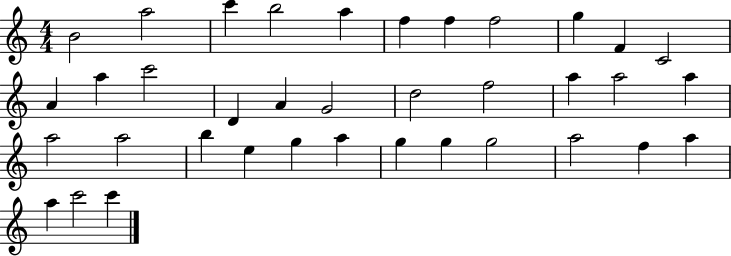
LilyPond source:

{
  \clef treble
  \numericTimeSignature
  \time 4/4
  \key c \major
  b'2 a''2 | c'''4 b''2 a''4 | f''4 f''4 f''2 | g''4 f'4 c'2 | \break a'4 a''4 c'''2 | d'4 a'4 g'2 | d''2 f''2 | a''4 a''2 a''4 | \break a''2 a''2 | b''4 e''4 g''4 a''4 | g''4 g''4 g''2 | a''2 f''4 a''4 | \break a''4 c'''2 c'''4 | \bar "|."
}